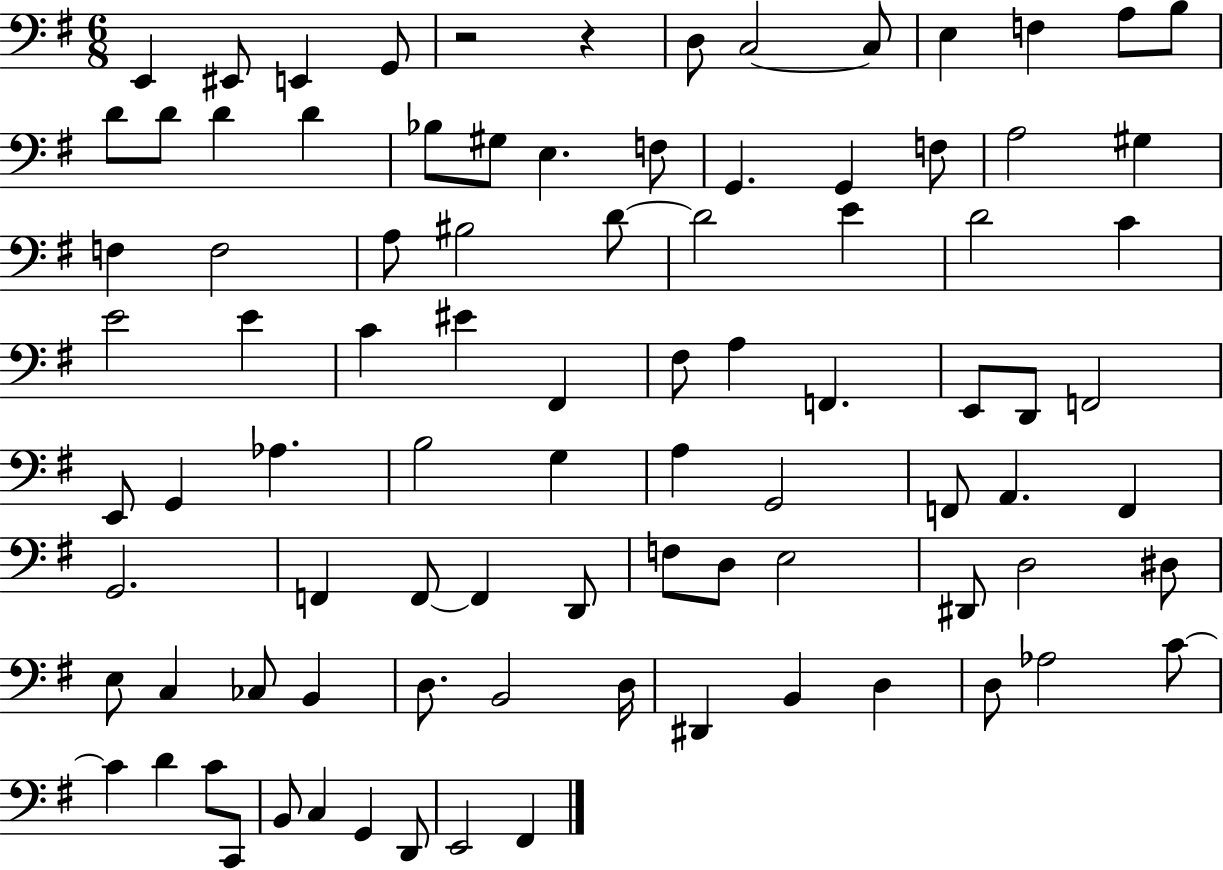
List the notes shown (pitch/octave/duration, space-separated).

E2/q E#2/e E2/q G2/e R/h R/q D3/e C3/h C3/e E3/q F3/q A3/e B3/e D4/e D4/e D4/q D4/q Bb3/e G#3/e E3/q. F3/e G2/q. G2/q F3/e A3/h G#3/q F3/q F3/h A3/e B#3/h D4/e D4/h E4/q D4/h C4/q E4/h E4/q C4/q E#4/q F#2/q F#3/e A3/q F2/q. E2/e D2/e F2/h E2/e G2/q Ab3/q. B3/h G3/q A3/q G2/h F2/e A2/q. F2/q G2/h. F2/q F2/e F2/q D2/e F3/e D3/e E3/h D#2/e D3/h D#3/e E3/e C3/q Cb3/e B2/q D3/e. B2/h D3/s D#2/q B2/q D3/q D3/e Ab3/h C4/e C4/q D4/q C4/e C2/e B2/e C3/q G2/q D2/e E2/h F#2/q